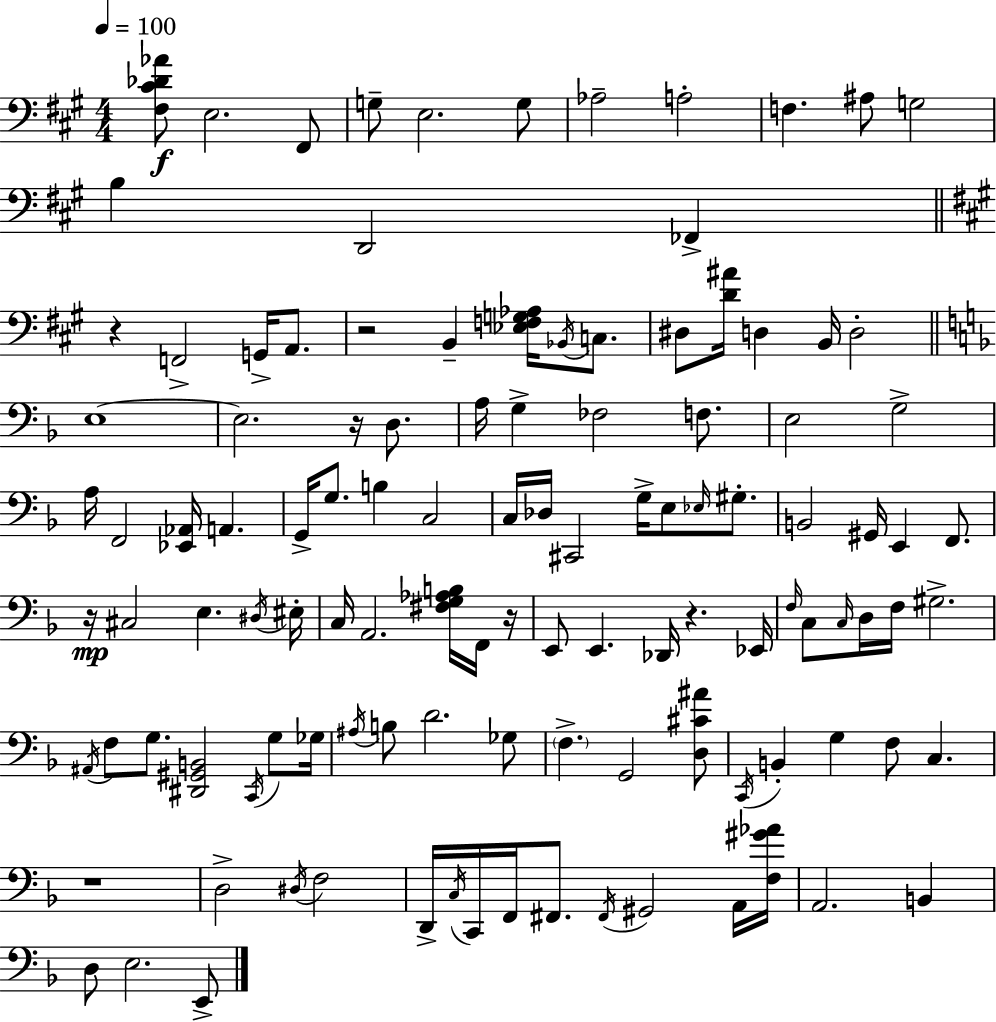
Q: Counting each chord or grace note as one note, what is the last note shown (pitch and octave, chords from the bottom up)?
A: E2